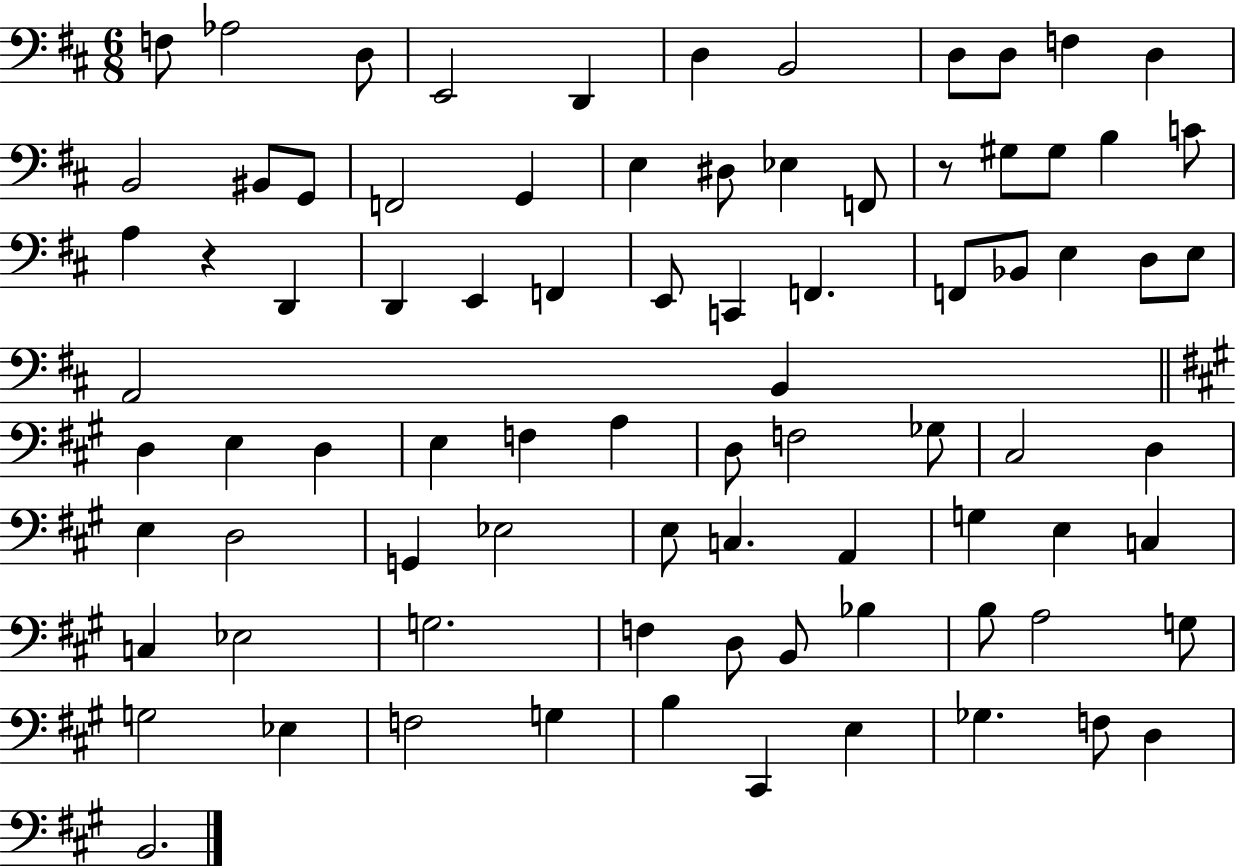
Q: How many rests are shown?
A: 2